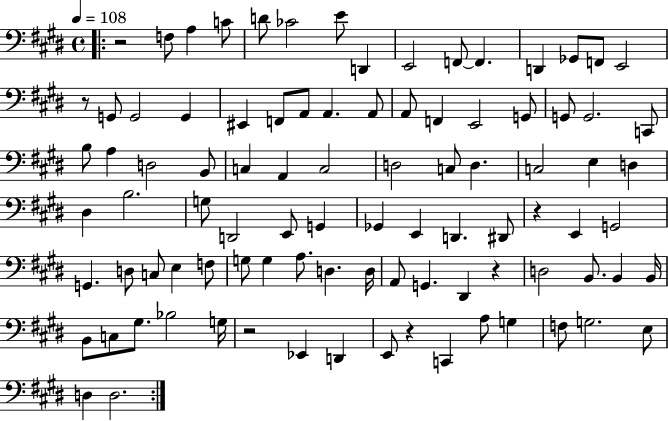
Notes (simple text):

R/h F3/e A3/q C4/e D4/e Cb4/h E4/e D2/q E2/h F2/e F2/q. D2/q Gb2/e F2/e E2/h R/e G2/e G2/h G2/q E#2/q F2/e A2/e A2/q. A2/e A2/e F2/q E2/h G2/e G2/e G2/h. C2/e B3/e A3/q D3/h B2/e C3/q A2/q C3/h D3/h C3/e D3/q. C3/h E3/q D3/q D#3/q B3/h. G3/e D2/h E2/e G2/q Gb2/q E2/q D2/q. D#2/e R/q E2/q G2/h G2/q. D3/e C3/e E3/q F3/e G3/e G3/q A3/e. D3/q. D3/s A2/e G2/q. D#2/q R/q D3/h B2/e. B2/q B2/s B2/e C3/e G#3/e. Bb3/h G3/s R/h Eb2/q D2/q E2/e R/q C2/q A3/e G3/q F3/e G3/h. E3/e D3/q D3/h.